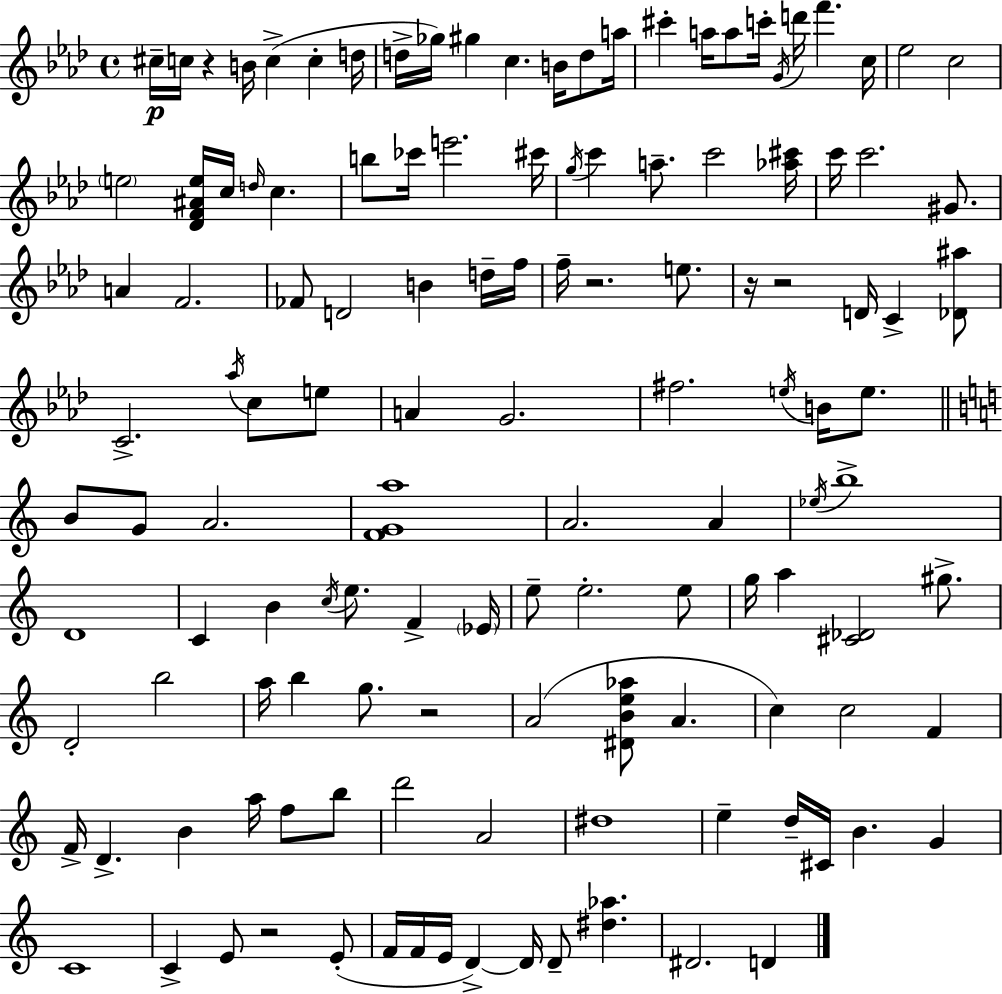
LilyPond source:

{
  \clef treble
  \time 4/4
  \defaultTimeSignature
  \key f \minor
  cis''16--\p c''16 r4 b'16 c''4->( c''4-. d''16 | d''16-> ges''16) gis''4 c''4. b'16 d''8 a''16 | cis'''4-. a''16 a''8 c'''16-. \acciaccatura { g'16 } d'''16 f'''4. c''16 | ees''2 c''2 | \break \parenthesize e''2 <des' f' ais' e''>16 c''16 \grace { d''16 } c''4. | b''8 ces'''16 e'''2. cis'''16 | \acciaccatura { g''16 } c'''4 a''8.-- c'''2 <aes'' cis'''>16 | c'''16 c'''2. gis'8. | \break a'4 f'2. | fes'8 d'2 b'4 d''16-- f''16 | f''16-- r2. e''8. | r16 r2 d'16 c'4-> <des' ais''>8 | \break c'2.-> \acciaccatura { aes''16 } c''8 e''8 | a'4 g'2. | fis''2. \acciaccatura { e''16 } b'16 e''8. | \bar "||" \break \key c \major b'8 g'8 a'2. | <f' g' a''>1 | a'2. a'4 | \acciaccatura { ees''16 } b''1-> | \break d'1 | c'4 b'4 \acciaccatura { c''16 } e''8. f'4-> \parenthesize ees'16 | e''8-- e''2.-. e''8 | g''16 a''4 <cis' des'>2 gis''8.-> | \break d'2-. b''2 | a''16 b''4 g''8. r2 | a'2( <dis' b' e'' aes''>8 a'4. | c''4) c''2 f'4 | \break f'16-> d'4.-> b'4 a''16 f''8 b''8 | d'''2 a'2 | dis''1 | e''4-- d''16-- cis'16 b'4. g'4 | \break c'1 | c'4-> e'8 r2 e'8-.( | f'16 f'16 e'16 d'4->~) d'16 d'8-- <dis'' aes''>4. | dis'2. d'4 | \break \bar "|."
}